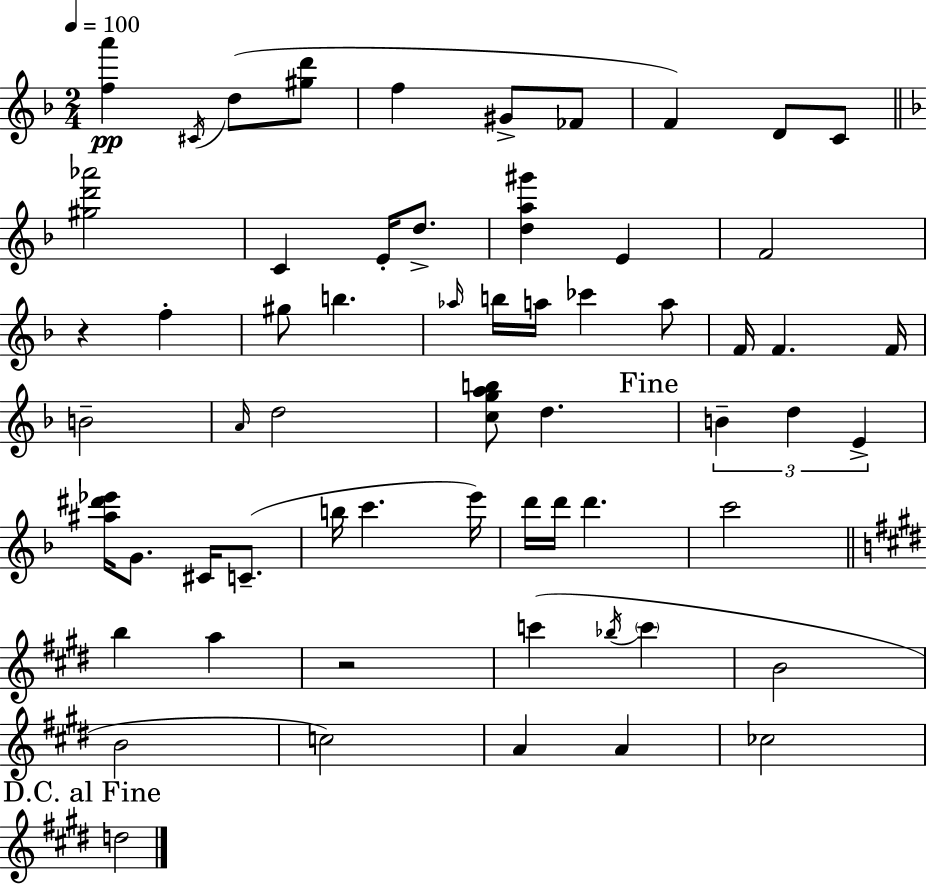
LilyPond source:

{
  \clef treble
  \numericTimeSignature
  \time 2/4
  \key d \minor
  \tempo 4 = 100
  <f'' a'''>4\pp \acciaccatura { cis'16 } d''8( <gis'' d'''>8 | f''4 gis'8-> fes'8 | f'4) d'8 c'8 | \bar "||" \break \key f \major <gis'' d''' aes'''>2 | c'4 e'16-. d''8.-> | <d'' a'' gis'''>4 e'4 | f'2 | \break r4 f''4-. | gis''8 b''4. | \grace { aes''16 } b''16 a''16 ces'''4 a''8 | f'16 f'4. f'16 | \break b'2-- | \grace { a'16 } d''2 | <c'' g'' a'' b''>8 d''4. | \once \override Score.RehearsalMark.break-visibility = #begin-of-line-invisible \once \override Score.RehearsalMark.self-alignment-X = #RIGHT \mark "Fine" \tuplet 3/2 { b'4-- d''4 e'4-> } | \break <ais'' dis''' ees'''>16 g'8. cis'16 c'8.--( | b''16 c'''4. e'''16) | d'''16 d'''16 d'''4. | c'''2 | \break \bar "||" \break \key e \major b''4 a''4 | r2 | c'''4( \acciaccatura { bes''16 } \parenthesize c'''4 | b'2 | \break b'2 | c''2) | a'4 a'4 | ces''2 | \break d''2 | \once \override Score.RehearsalMark.break-visibility = #begin-of-line-invisible \once \override Score.RehearsalMark.self-alignment-X = #RIGHT \mark "D.C. al Fine" \bar "|."
}